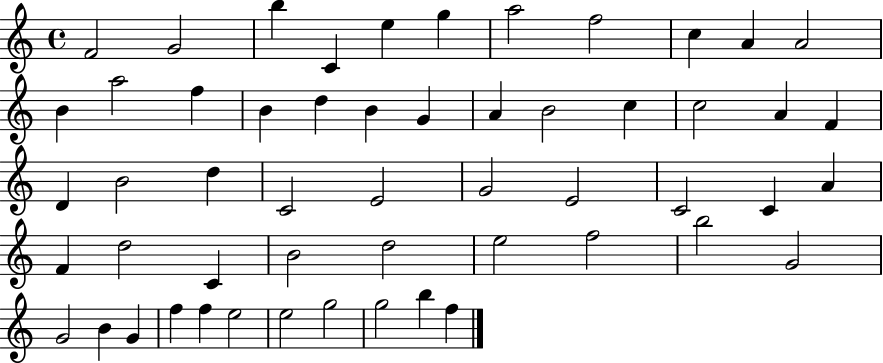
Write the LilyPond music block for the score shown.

{
  \clef treble
  \time 4/4
  \defaultTimeSignature
  \key c \major
  f'2 g'2 | b''4 c'4 e''4 g''4 | a''2 f''2 | c''4 a'4 a'2 | \break b'4 a''2 f''4 | b'4 d''4 b'4 g'4 | a'4 b'2 c''4 | c''2 a'4 f'4 | \break d'4 b'2 d''4 | c'2 e'2 | g'2 e'2 | c'2 c'4 a'4 | \break f'4 d''2 c'4 | b'2 d''2 | e''2 f''2 | b''2 g'2 | \break g'2 b'4 g'4 | f''4 f''4 e''2 | e''2 g''2 | g''2 b''4 f''4 | \break \bar "|."
}